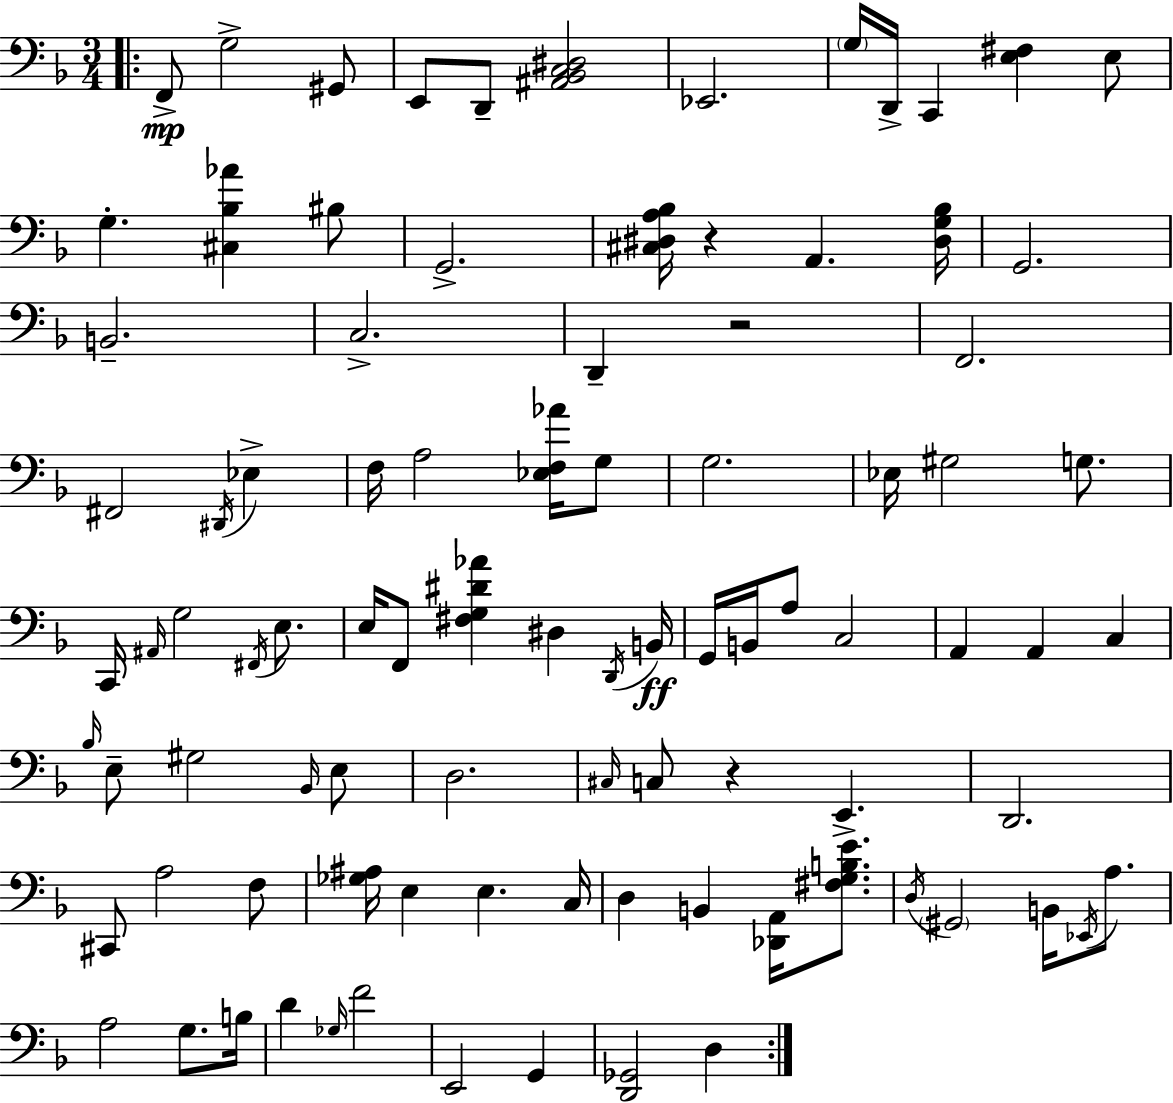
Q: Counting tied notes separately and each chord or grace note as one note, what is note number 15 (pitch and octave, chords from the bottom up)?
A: B#3